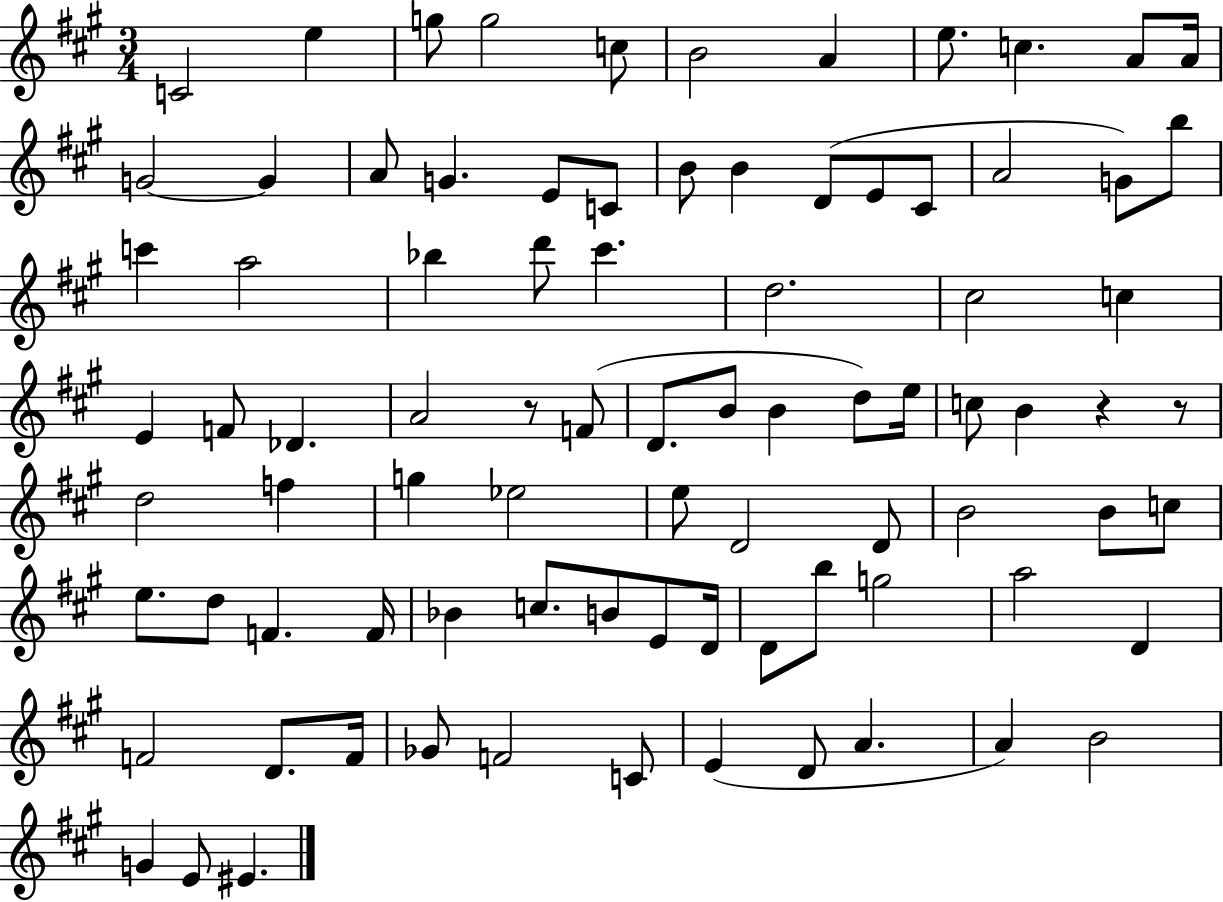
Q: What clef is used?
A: treble